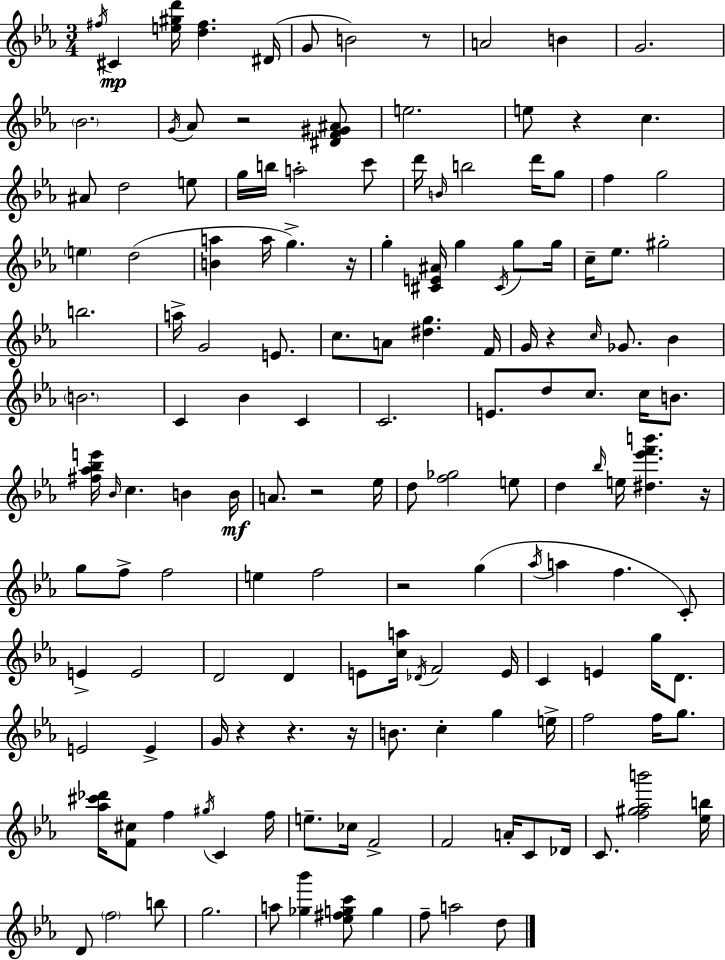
{
  \clef treble
  \numericTimeSignature
  \time 3/4
  \key ees \major
  \acciaccatura { fis''16 }\mp cis'4 <e'' gis'' d'''>16 <d'' fis''>4. dis'16( | g'8 b'2) r8 | a'2 b'4 | g'2. | \break \parenthesize bes'2. | \acciaccatura { g'16 } aes'8 r2 <dis' f' gis' ais'>8 | e''2. | e''8 r4 c''4. | \break ais'8 d''2 e''8 | g''16 b''16 a''2-. c'''8 | d'''16 \grace { b'16 } b''2 d'''16 g''8 | f''4 g''2 | \break \parenthesize e''4 d''2( | <b' a''>4 a''16 g''4.->) r16 | g''4-. <cis' e' ais'>16 g''4 \acciaccatura { cis'16 } g''8 g''16 | c''16-- ees''8. gis''2-. | \break b''2. | a''16-> g'2 e'8. | c''8. a'8 <dis'' g''>4. f'16 | g'16 r4 \grace { c''16 } ges'8. bes'4 | \break \parenthesize b'2. | c'4 bes'4 c'4 | c'2. | e'8. d''8 c''8. c''16 b'8. | \break <fis'' aes'' bes'' e'''>16 \grace { bes'16 } c''4. b'4 b'16\mf | a'8. r2 ees''16 | d''8 <f'' ges''>2 e''8 | d''4 \grace { bes''16 } e''16 <dis'' ees''' f''' b'''>4. r16 | \break g''8 f''8-> f''2 | e''4 f''2 | r2 g''4( | \acciaccatura { aes''16 } a''4 f''4. c'8-.) | \break e'4-> e'2 | d'2 d'4 | e'8 <c'' a''>16 \acciaccatura { des'16 } f'2 e'16 | c'4 e'4 g''16 d'8. | \break e'2 e'4-> | g'16 r4 r4. r16 | b'8. c''4-. g''4 e''16-> | f''2 f''16 g''8. | \break <aes'' cis''' des'''>16 <f' cis''>8 f''4 \acciaccatura { gis''16 } c'4 f''16 | e''8.-- ces''16 f'2-> | f'2 a'16-. c'8 des'16 | c'8. <f'' gis'' aes'' b'''>2 <ees'' b''>16 | \break d'8 \parenthesize f''2 b''8 | g''2. | a''8 <ges'' bes'''>4 <ees'' fis'' g'' c'''>8 g''4 | f''8-- a''2 d''8 | \break \bar "|."
}